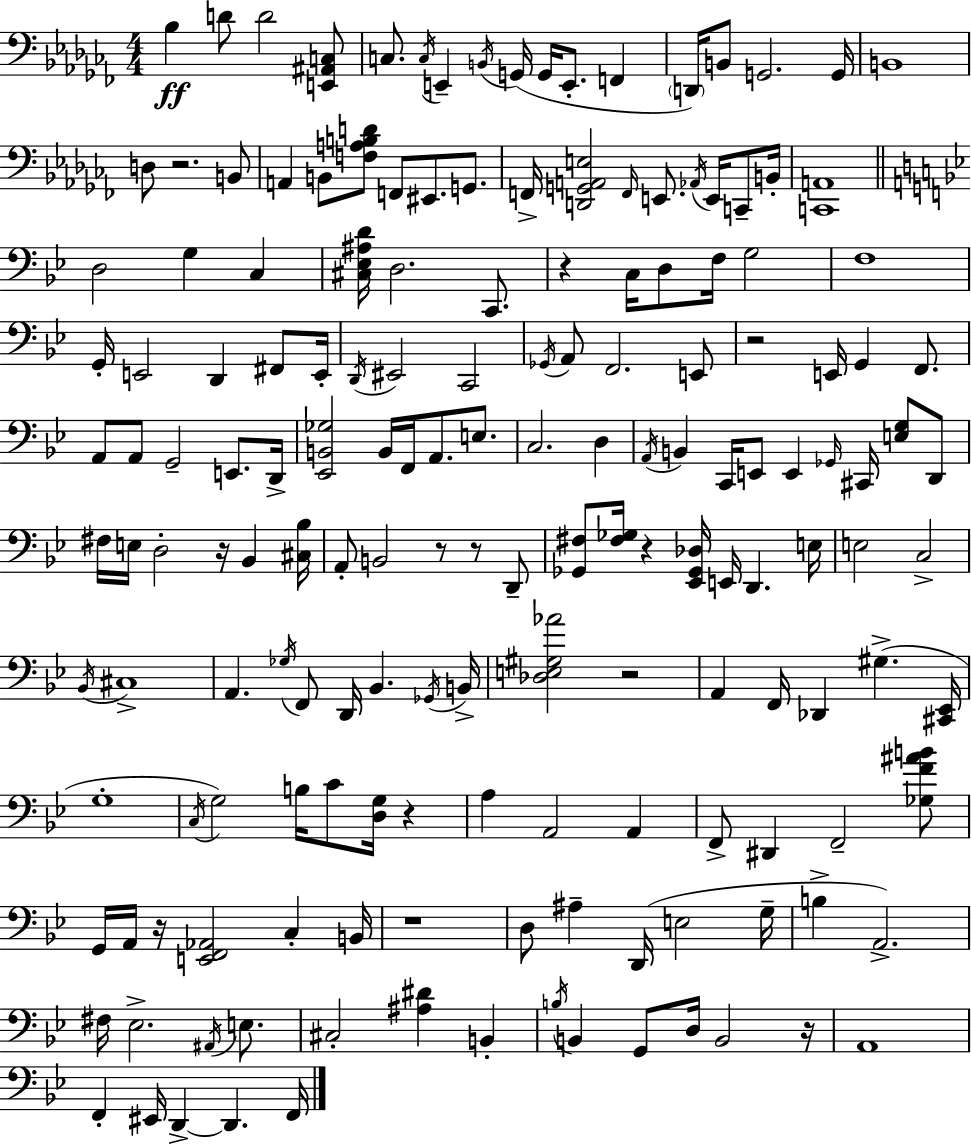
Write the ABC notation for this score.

X:1
T:
M:4/4
L:1/8
K:Abm clef=bass
!ff!B,2 =D =D4 [=E,,^A,,=C,] | =C,3/2 {/=C,/2} !tenuto!=E,,2 {/=B,,/2} (=G,,/2 =G,,/2 .=E,,3/2 =F,,2 | =D,,/2) =B,, =G,,6 =G,,/2 | =B,,8 |
=D, z6 =B,, | =A,,2 =B,, [=F,=A,=B,=D] =F,, ^E,,3/2 =G,,3/2 | !accent!=F,,/2 [=D,,=G,,=A,,=E,]4 {=F,,/2} =E,,3/2 {/_A,,/2} =E,,/2 !tenuto!=C,, .=B,,/2 | [=C,,=A,,]8 ||
K:Bb clef=bass
D,4 G,2 C,2 | [^C,E,^A,D]/2 D,6 =C,,3/2 | z2 C,/2 D, F,/2 G,4 | F,8 |
.G,,/2 =E,,4 D,,2 ^F,, .=E,,/2 | {/D,,/2} ^E,,4 C,,4 | {/_G,,/2} A,, F,,6 =E,, | z4 =E,,/2 G,,2 F,,3/2 |
A,, A,, !tenuto!G,,4 =E,,3/2 !accent!D,,/2 | [E,,=B,,_G,]4 =B,,/2 F,,/2 A,,3/2 =E,3/2 | C,6 D,2 | {/A,,/2} =B,,2 C,,/2 =E,, =E,,2 {_G,,/2} ^C,,/2 [=E,=G,] D,, |
^F,/2 =E,/2 .D,4 z/2 B,,2 [^C,B,]/2 | .A,, =B,,4 z z !tenuto!D,, | [_G,,^F,] [^F,_G,]/2 z2 [E,,_G,,_D,]/2 =E,,/2 =D,,3 =E,/2 | =E,4 !accent!C,4 |
{/B,,/2} !accent!^C,8 | A,,3 {/_G,/2} F,, D,,/2 B,,3 {/_G,,/2} !accent!=B,,/2 | [_D,=E,^G,_A]4 z4 | A,,2 F,,/2 _D,,2 (!accent!^G,3 [^C,,E,,]/2 |
.G,8 | {/C,/2} G,4) =B,/2 C [D,G,]/2 z2 | A,2 A,,4 A,,2 | !accent!F,, ^D,,2 !tenuto!F,,4 [_G,F^A=B] |
G,,/2 A,,/2 z/2 [=E,,F,,_A,,]4 .C,2 =B,,/2 | z8 | D, !tenuto!^A,2 (D,,/2 =E,4 !tenuto!G,/2 | !accent!=B,2 !accent!A,,6) |
^F,/2 !accent!E,6 {/^A,,/2} =E,3/2 | .^C,4 [^A,^D]2 .=B,,2 | {/=B,/2} =B,,2 G,, D,/2 =B,,4 z/2 | A,,8 |
.F,,2 ^E,,/2 !accent!D,,2- D,,3 F,,/2 |]